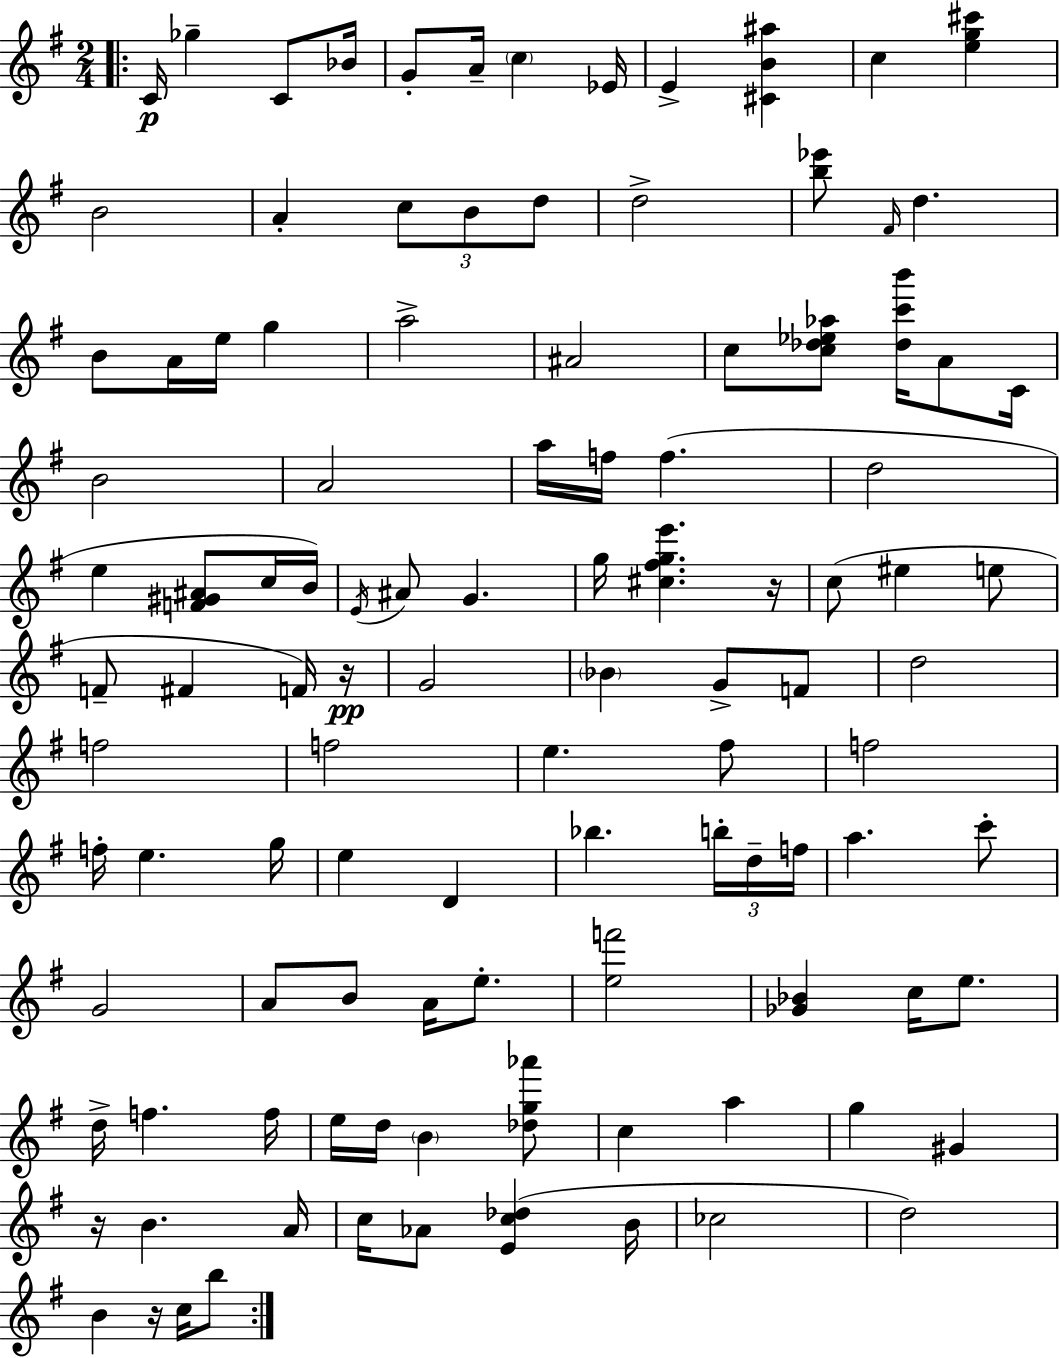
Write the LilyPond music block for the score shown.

{
  \clef treble
  \numericTimeSignature
  \time 2/4
  \key g \major
  \repeat volta 2 { \bar ".|:" c'16\p ges''4-- c'8 bes'16 | g'8-. a'16-- \parenthesize c''4 ees'16 | e'4-> <cis' b' ais''>4 | c''4 <e'' g'' cis'''>4 | \break b'2 | a'4-. \tuplet 3/2 { c''8 b'8 d''8 } | d''2-> | <b'' ees'''>8 \grace { fis'16 } d''4. | \break b'8 a'16 e''16 g''4 | a''2-> | ais'2 | c''8 <c'' des'' ees'' aes''>8 <des'' c''' b'''>16 a'8 c'16 | \break b'2 | a'2 | a''16 f''16 f''4.( | d''2 | \break e''4 <f' gis' ais'>8 c''16 b'16) | \acciaccatura { e'16 } ais'8 g'4. | g''16 <cis'' fis'' g'' e'''>4. r16 | c''8( eis''4 e''8 | \break f'8-- fis'4 f'16) r16\pp | g'2 | \parenthesize bes'4 g'8-> f'8 | d''2 | \break f''2 | f''2 | e''4. fis''8 | f''2 | \break f''16-. e''4. g''16 | e''4 d'4 | bes''4. \tuplet 3/2 { b''16-. d''16-- f''16 } | a''4. c'''8-. | \break g'2 | a'8 b'8 a'16 e''8.-. | <e'' f'''>2 | <ges' bes'>4 c''16 e''8. | \break d''16-> f''4. f''16 | e''16 d''16 \parenthesize b'4 <des'' g'' aes'''>8 | c''4 a''4 | g''4 gis'4 | \break r16 b'4. a'16 | c''16 aes'8 <e' c'' des''>4( b'16 | ces''2 | d''2) | \break b'4 r16 c''16 b''8 | }
}